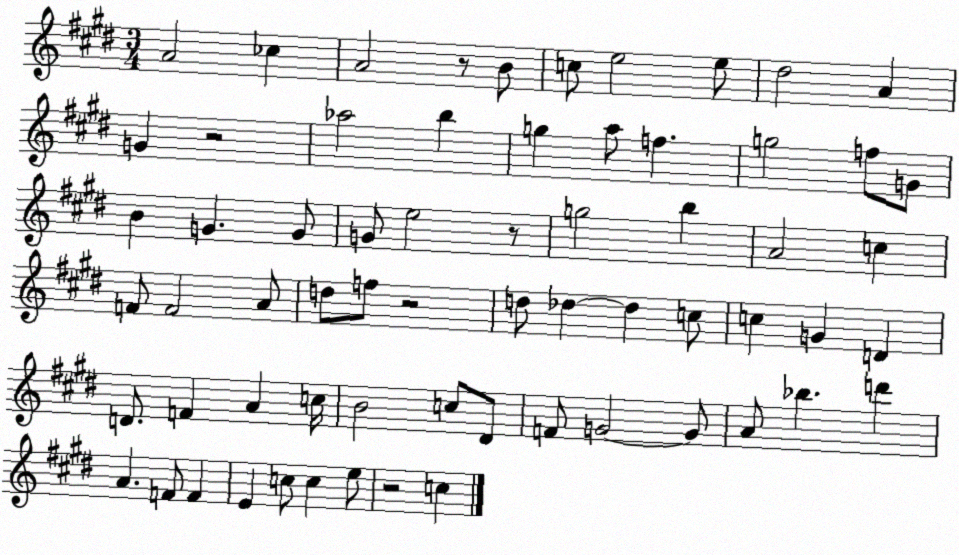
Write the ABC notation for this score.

X:1
T:
M:3/4
L:1/8
K:E
A4 _c2 | A4 z B | =c e4 e | d4 A2 |
=G2 z4 | _a4 b2 | =g2 a =f3 | =g4 =f =G |
B2 =G3 =G | =G e4 z | =g4 b2 | A4 =c2 |
=F =F4 A | =d =f z4 | =d _d2- _d2 =c | =c2 =G2 =D2 |
=D3/2 =F2 A2 =c/2 | B4 =c D | =F =G4- =G | A _b3 =d'2 |
A3 =F =F2 | E2 =c =c2 e | z4 =c2 |]